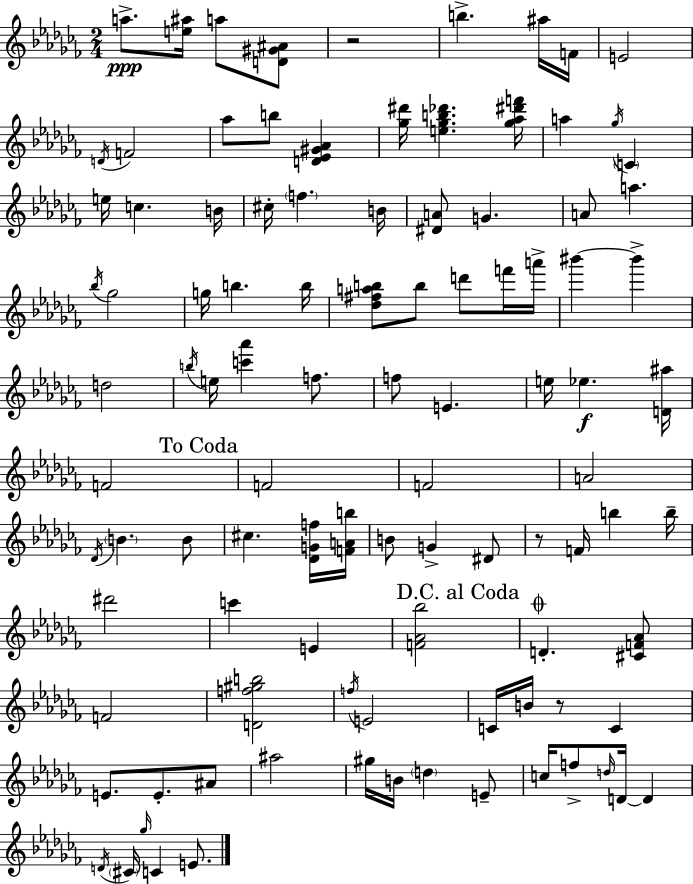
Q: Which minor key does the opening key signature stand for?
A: Ab minor